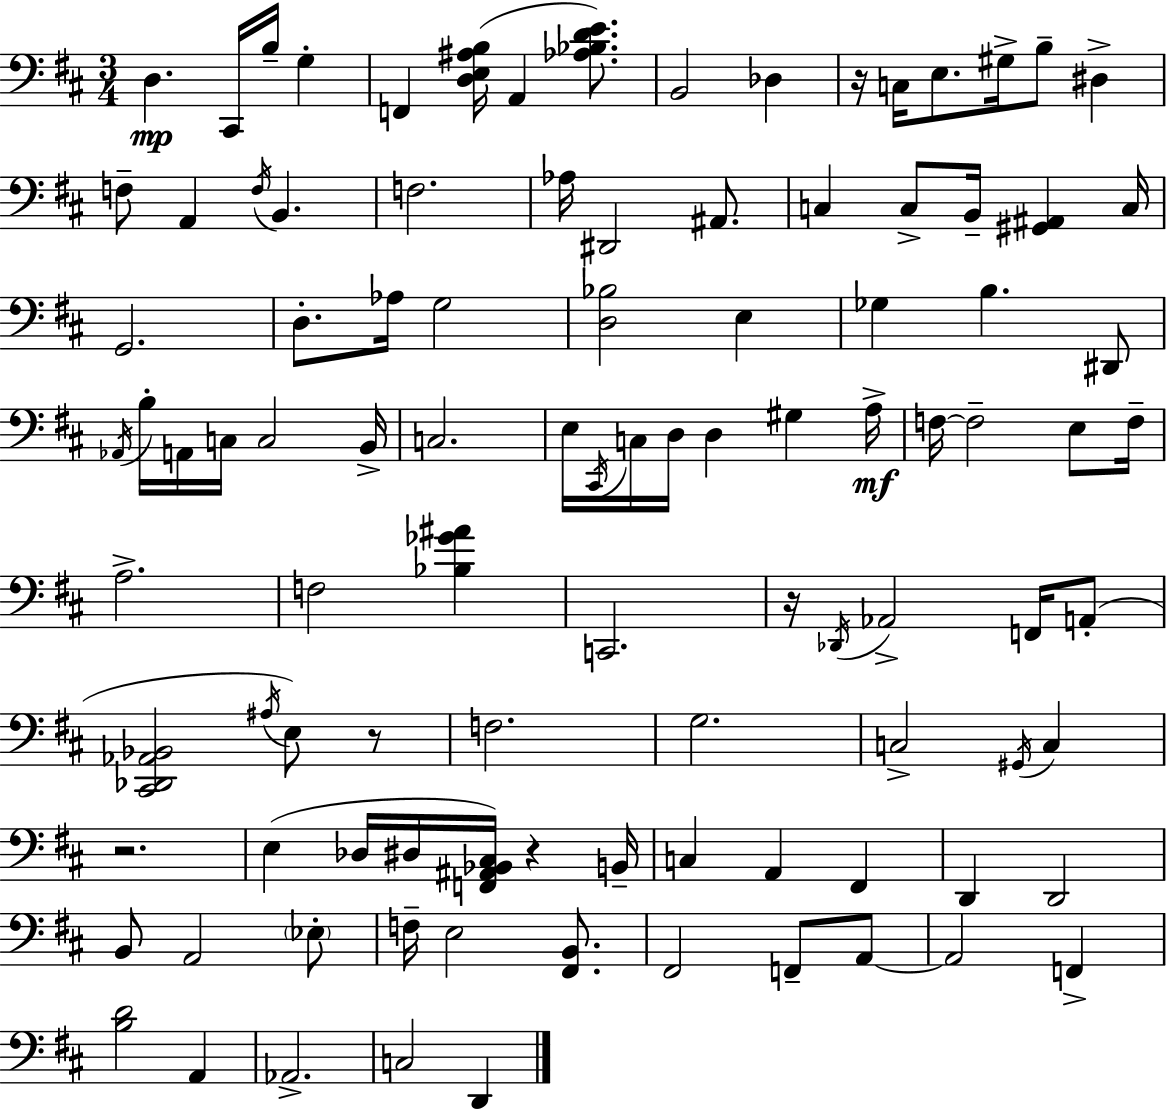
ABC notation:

X:1
T:
M:3/4
L:1/8
K:D clef=bass
!mp!D,3 C,,/2 !tenuto!B,/2 .G,2 | =F,,2 ([D,E,^A,B,]/2 =A,,2 [_A,_B,DE]3/2) | B,,4 _D,2 | z/2 =C,/2 E,3/2 !accent!^G,/2 !tenuto!B, !accent!^D,2 |
!tenuto!=F, A,,2 {/=F,/2} B,,3 | =F,6 | _A,/2 ^D,,4 ^A,,3/2 | =C,2 !accent!=C, !tenuto!B,,/2 [^G,,^A,,]2 =C,/2 |
G,,6 | .D,3/2 _A,/2 G,4 | [D,_B,]4 E,2 | _G,2 B,3 ^D,, |
{/_A,,/2} .B,/2 =A,,/2 =C,/2 =C,4 !accent!B,,/2 | =C,6 | E,/2 {/C,,/2} =C,/2 D,/2 D,2 ^G,2 !mf!!accent!A,/2 | =F,/2- !tenuto!=F,4 E, !tenuto!=F,/2 |
!accent!A,6 | =F,4 [_B,_G^A]2 | =C,,6 | z/2 {/_D,,/2} !accent!_A,,4 =F,,/2 (.=A,, |
[C,,_D,,_A,,_B,,]4 {/^A,/2} E,) z | =F,6 | G,6 | !accent!=C,4 {/^G,,/2} =C,2 |
z6 | (E,2 _D,/2 ^D,/2 [=F,,^A,,_B,,C,]/2) z2 !tenuto!=B,,/2 | =C,2 A,,2 F,,2 | D,,2 D,,4 |
B,, A,,4 ._E, | !tenuto!=F,/2 E,4 [^F,,B,,]3/2 | F,,4 !tenuto!=F,, A,,- | A,,4 !accent!=F,,2 |
[B,D]4 A,,2 | !accent!_A,,6 | =C,4 D,,2 |]